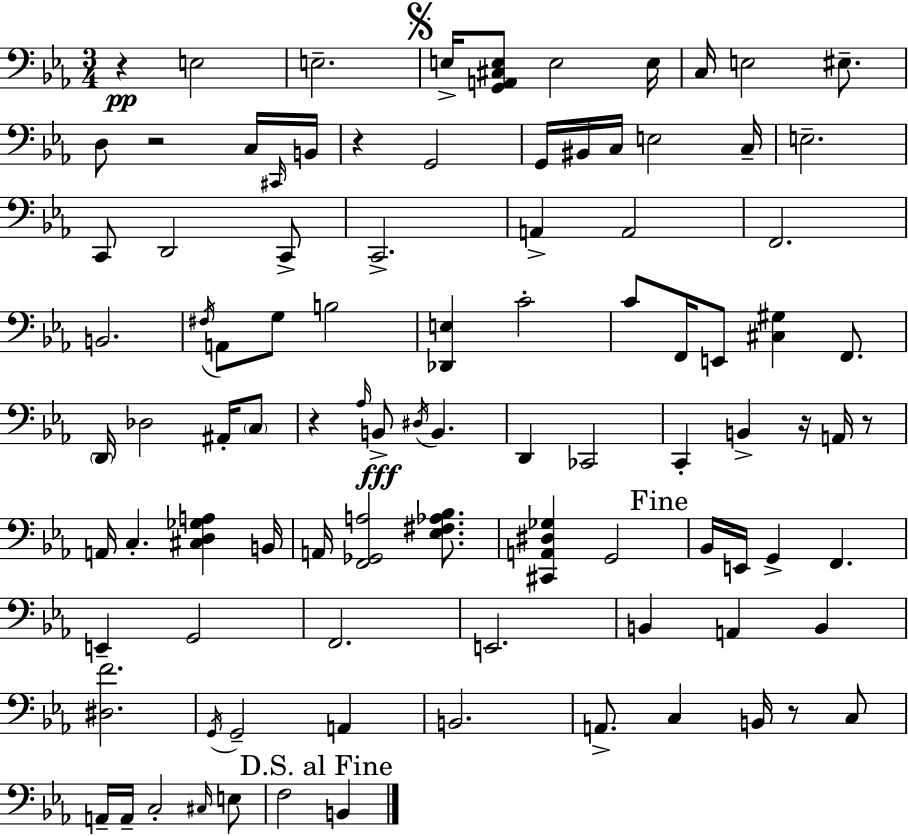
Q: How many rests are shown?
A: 7